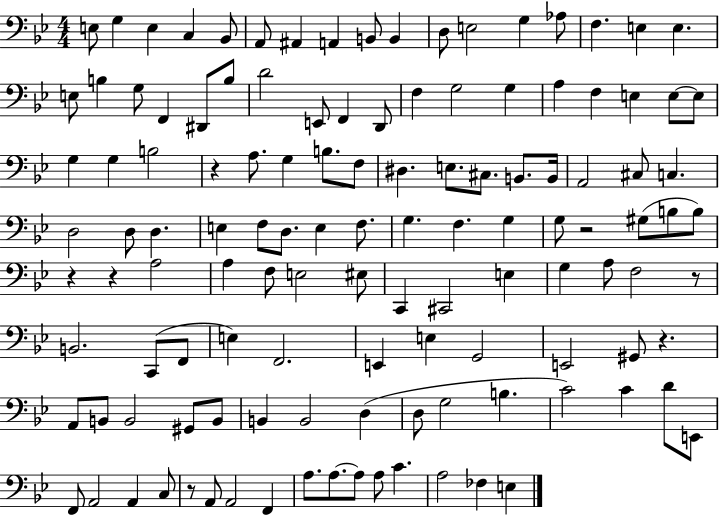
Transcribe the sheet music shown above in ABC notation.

X:1
T:
M:4/4
L:1/8
K:Bb clef=bass
=E, G,2 =E,2 C,2 B,, | A,, ^A,,2 =A,,2 =B,, =B,,2 | D, =E,4 G,2 _A, | F,3 =E,2 =E,3 |
=E, =B,2 G, F,,2 ^D,, =B, | D4 =E,, F,,2 D,, | F,2 G,4 G,2 | A,2 F,2 =E,2 =E,- =E, |
G,2 G,2 =B,4 | z2 A,3/2 G,2 =B,3/2 F, | ^D,3 =E,3/2 ^C,3/2 =B,,3/2 =B,,/2 | A,,4 ^C, =C,3 |
D,4 D, D,3 | =E,2 F, D,3/2 =E,2 F,3/2 | G,3 F,3 G,2 | G, z4 (^G, =B, =B,) |
z2 z2 A,4 | A,2 F, =E,4 ^E, | C,,2 ^C,,4 =E,2 | G,2 A, F,4 z |
=B,,6 (C,, F,, | =E,2) F,,6 | =E,,2 =E,2 G,,4 | =E,,4 ^G,, z3 |
A,, =B,, =B,,4 ^G,, =B,, | =B,,2 =B,,4 (D,2 | D, G,4 =B,3 | C4) C2 D =E,, |
F,, A,,4 A,,2 C, | z A,, A,,4 F,,2 | A,3/2 A,3/2- A, A, C3 | A,4 _F,2 =E,2 |]